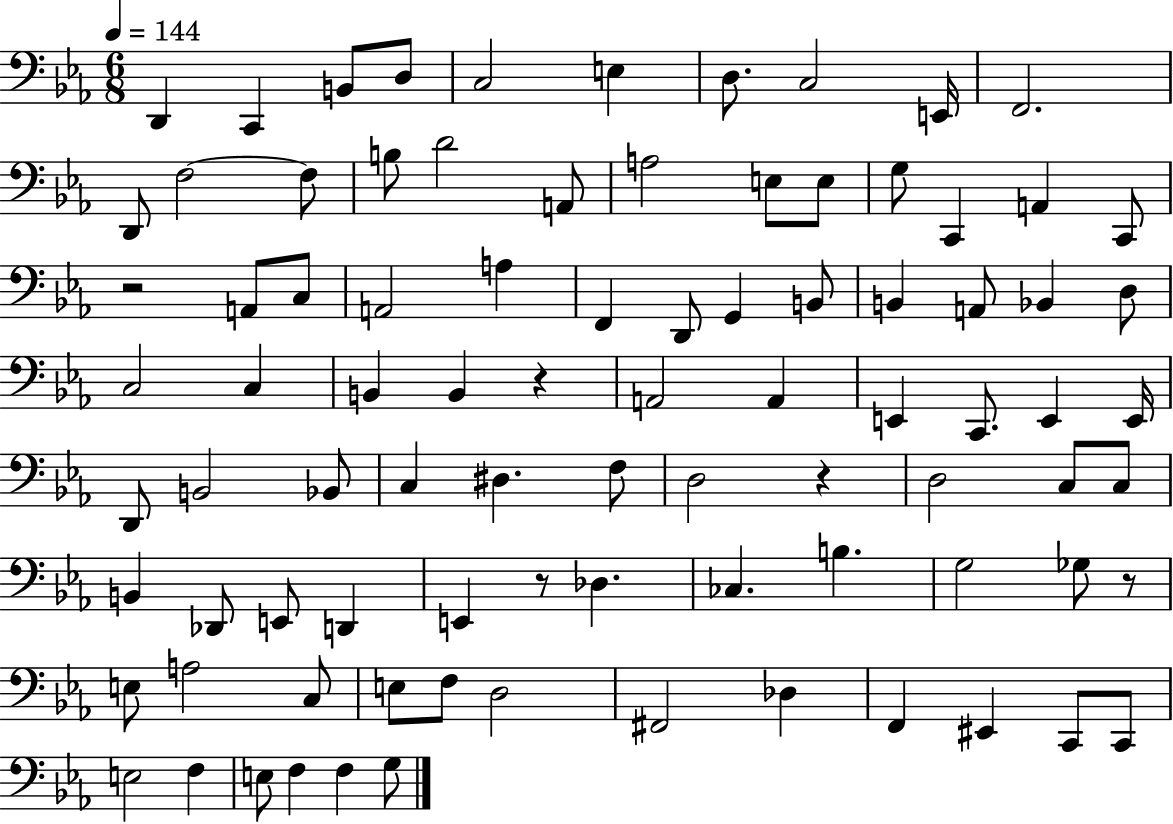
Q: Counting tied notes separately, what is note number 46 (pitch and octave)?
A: D2